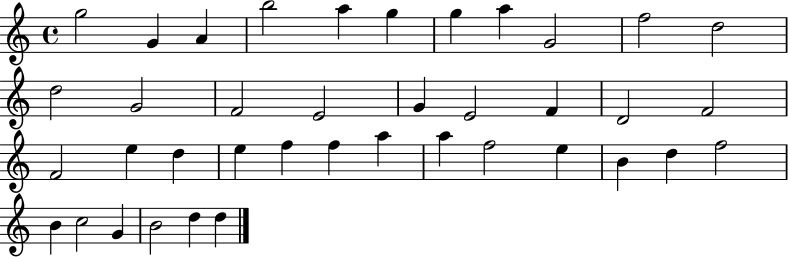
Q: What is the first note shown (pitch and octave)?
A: G5